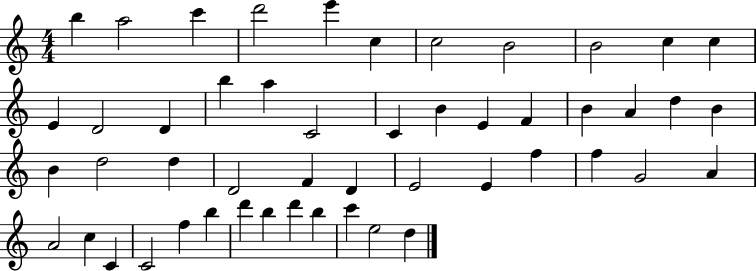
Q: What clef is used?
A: treble